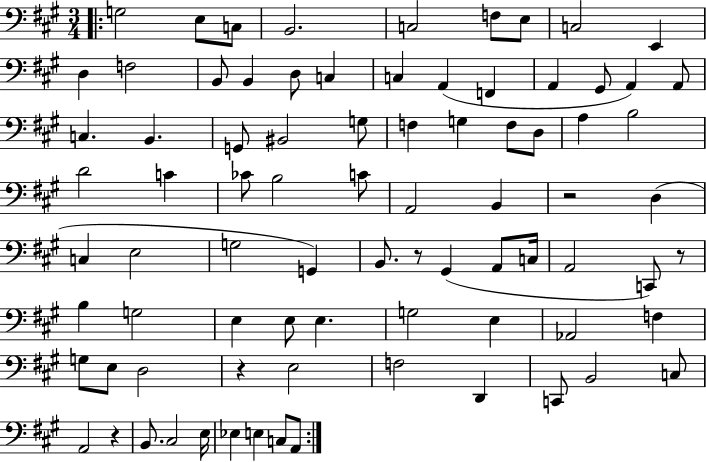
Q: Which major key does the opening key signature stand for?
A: A major